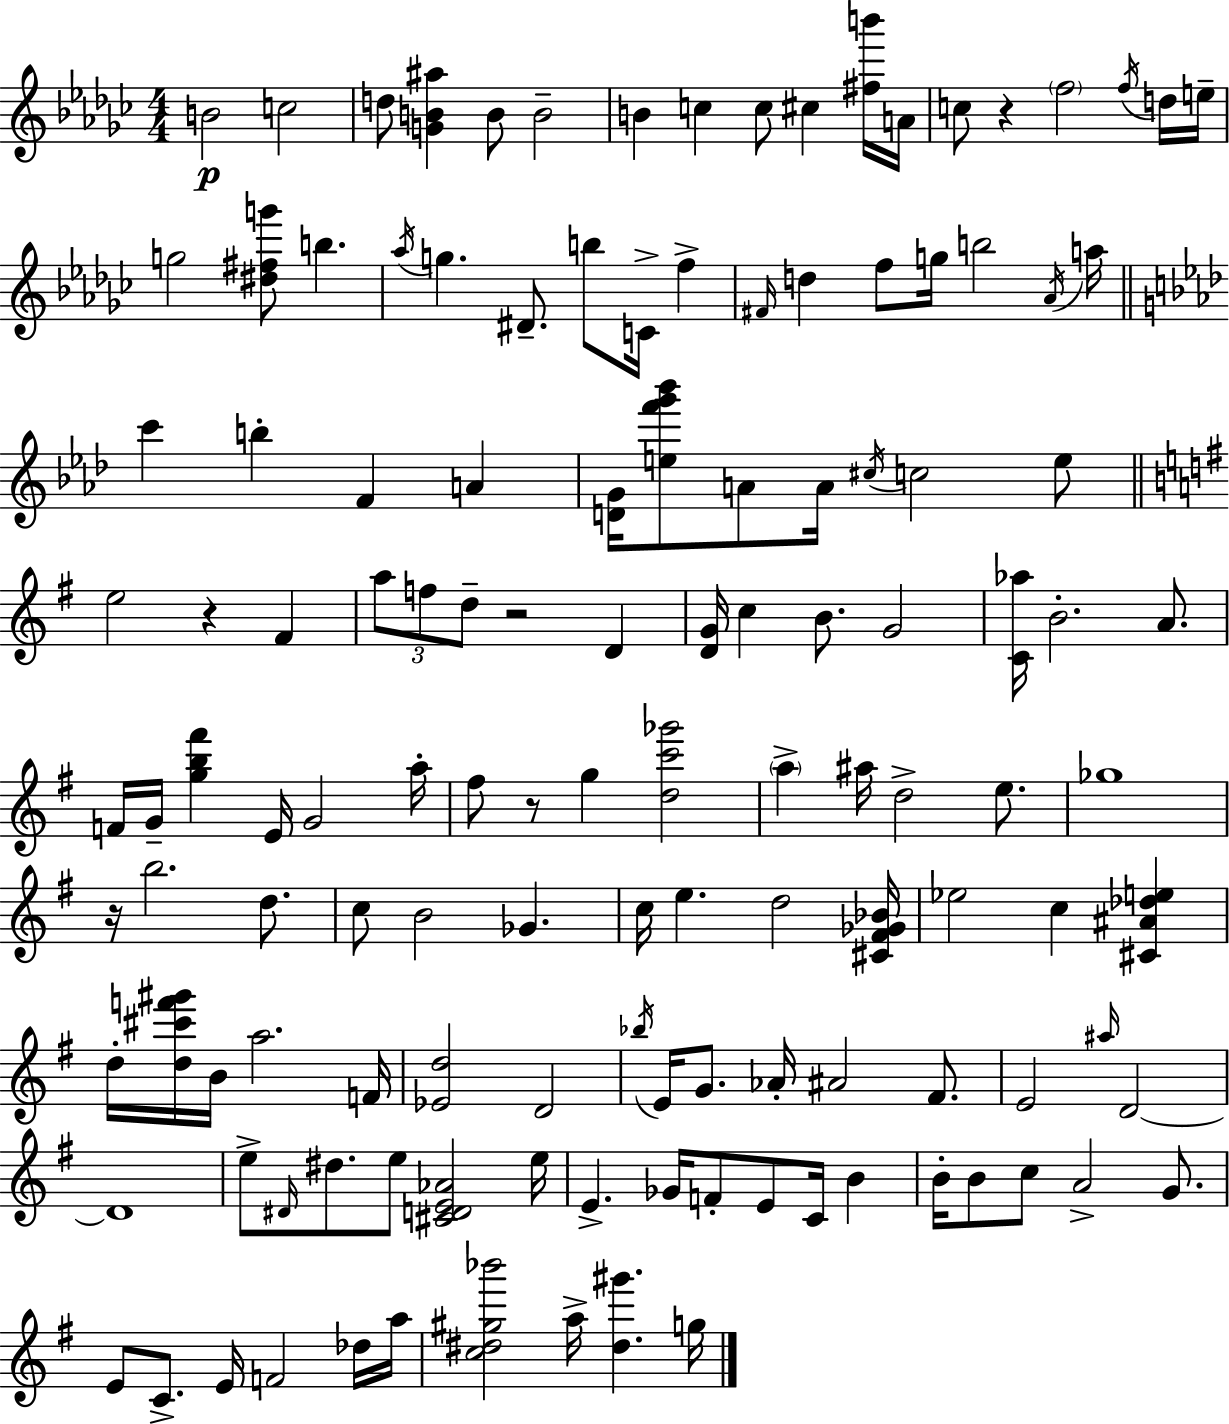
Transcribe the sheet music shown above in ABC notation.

X:1
T:
M:4/4
L:1/8
K:Ebm
!p!=B4 =c4 | =d [=G=B^a]2 =B !tenuto!=B4 | =B2 =c2 =c ^c2 [^f=b']/2 =A/2 | =c z2 f4 {/f/2} =d/2 !tenuto!=e/2 |
=g4 [^d^f=g'] =b3 | {/a/2} =g3 !tenuto!^D3/2 =b !accent!=C/2 !accent!f2 | {^F/2} =d2 =f =g/2 =b4 {/A/2} =a/2 ||
K:Ab
c'2 .=b2 F2 =A2 | [=DG]/2 [=ef'g'b'] =A =A/2 {/^c/2} =c4 =e ||
K:G
e4 z2 F2 | (3a =f !tenuto!d z4 D2 | [DG]/2 c2 B3/2 G4 | [C_a]/2 .B6 =A3/2 |
=F/2 !tenuto!G/2 [gb^f']2 E/2 G4 .a/2 | f z g2 [dc'_g']4 | !accent!a2 ^a/2 !accent!d4 e3/2 | _g8 |
z/2 b6 d3/2 | c B4 _G3 | c/2 e3 d4 [^CF_G_B]/2 | _e4 c2 [^C^A_d=e]2 |
.d/2 [d^c'=f'^g']/2 B/2 a6 =F/2 | [_Ed]4 D4 | {/_b/2} E/2 G3/2 ._A/2 ^A4 F3/2 | E4 {^a/2} D4- |
D8 | !accent!e {^D/2} ^d3/2 e [^C=DE_A]4 e/2 | !accent!E3 _G/2 .=F E C/2 B2 | .B/2 B c !accent!A4 G3/2 |
E !accent!C3/2 E/2 =F4 _d/2 a/2 | [c^d^g_b']4 !accent!a/2 [^d^g']3 =g/2 |]